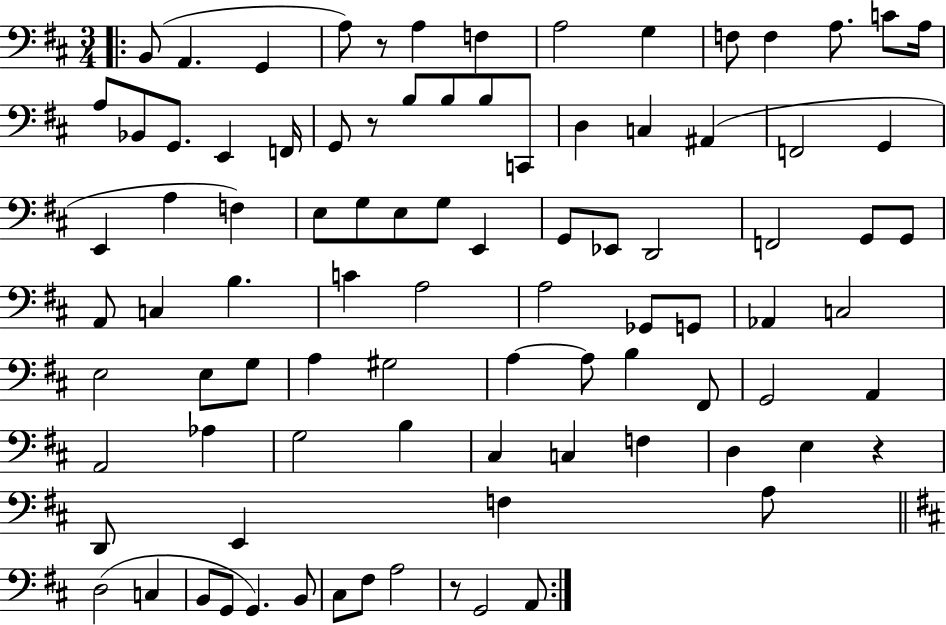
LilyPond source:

{
  \clef bass
  \numericTimeSignature
  \time 3/4
  \key d \major
  \repeat volta 2 { \bar ".|:" b,8( a,4. g,4 | a8) r8 a4 f4 | a2 g4 | f8 f4 a8. c'8 a16 | \break a8 bes,8 g,8. e,4 f,16 | g,8 r8 b8 b8 b8 c,8 | d4 c4 ais,4( | f,2 g,4 | \break e,4 a4 f4) | e8 g8 e8 g8 e,4 | g,8 ees,8 d,2 | f,2 g,8 g,8 | \break a,8 c4 b4. | c'4 a2 | a2 ges,8 g,8 | aes,4 c2 | \break e2 e8 g8 | a4 gis2 | a4~ a8 b4 fis,8 | g,2 a,4 | \break a,2 aes4 | g2 b4 | cis4 c4 f4 | d4 e4 r4 | \break d,8 e,4 f4 a8 | \bar "||" \break \key d \major d2( c4 | b,8 g,8 g,4.) b,8 | cis8 fis8 a2 | r8 g,2 a,8 | \break }
}